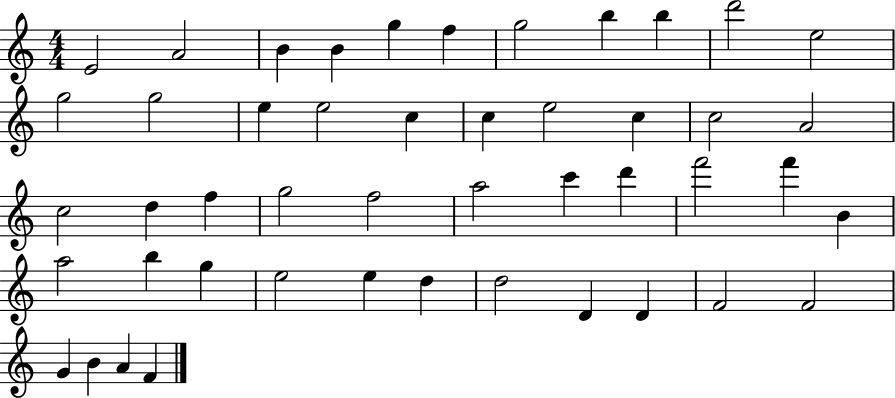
E4/h A4/h B4/q B4/q G5/q F5/q G5/h B5/q B5/q D6/h E5/h G5/h G5/h E5/q E5/h C5/q C5/q E5/h C5/q C5/h A4/h C5/h D5/q F5/q G5/h F5/h A5/h C6/q D6/q F6/h F6/q B4/q A5/h B5/q G5/q E5/h E5/q D5/q D5/h D4/q D4/q F4/h F4/h G4/q B4/q A4/q F4/q